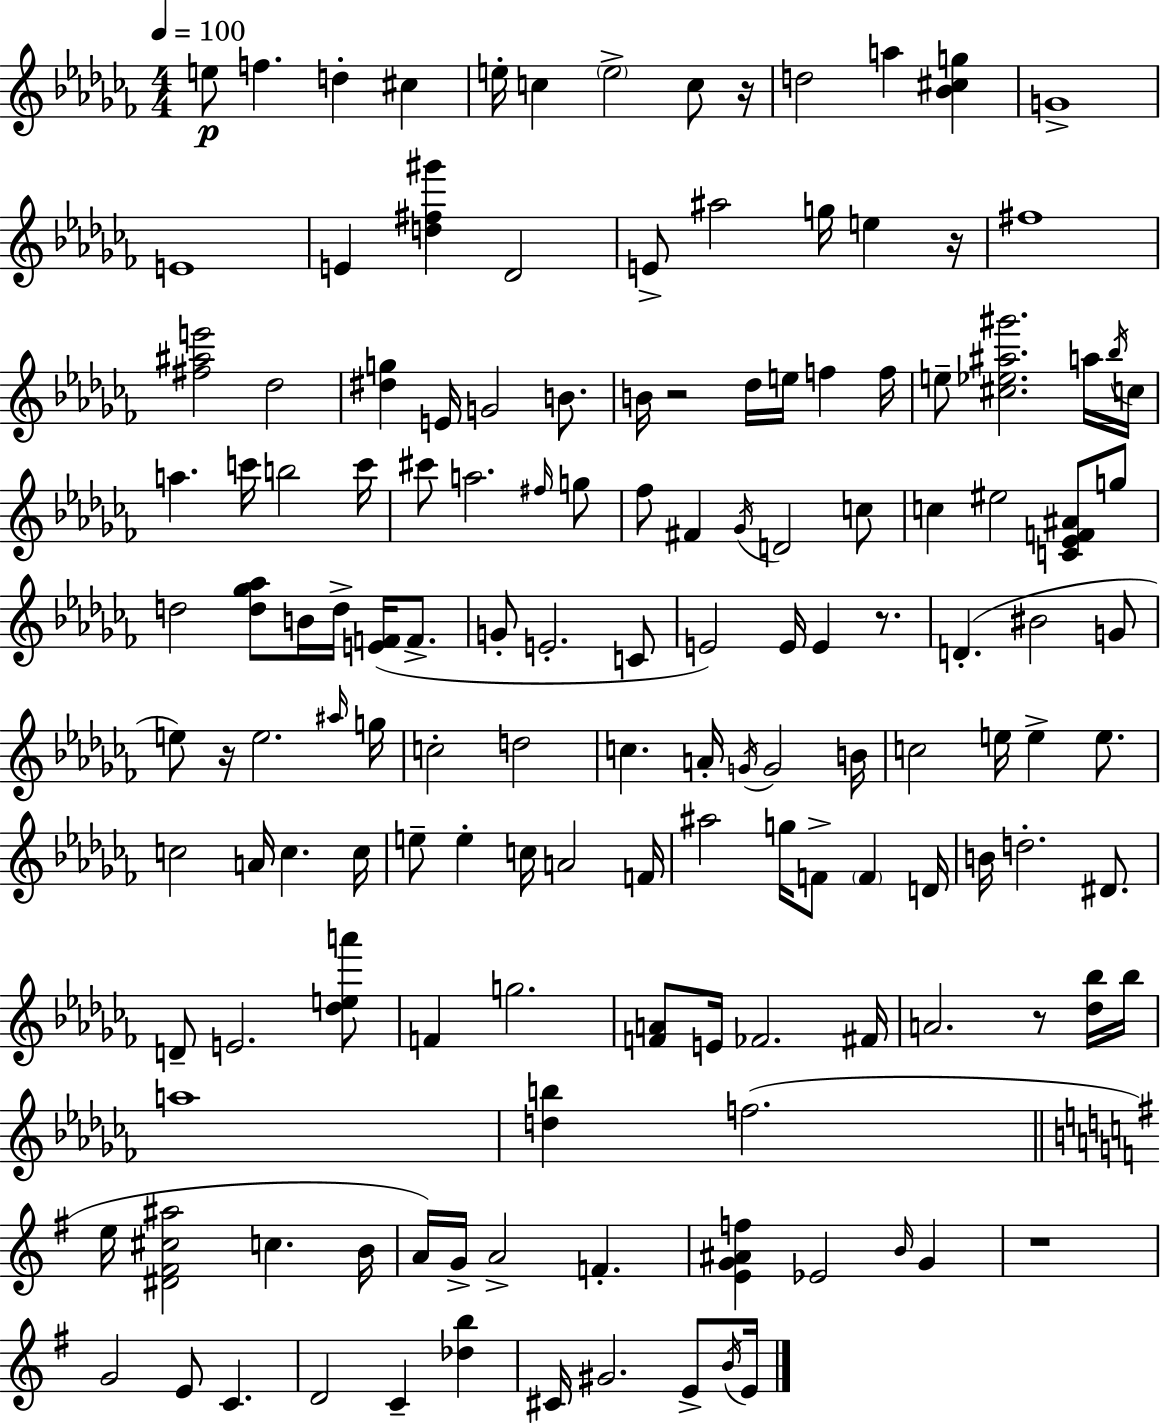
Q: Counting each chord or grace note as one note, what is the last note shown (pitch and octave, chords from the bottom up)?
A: E4